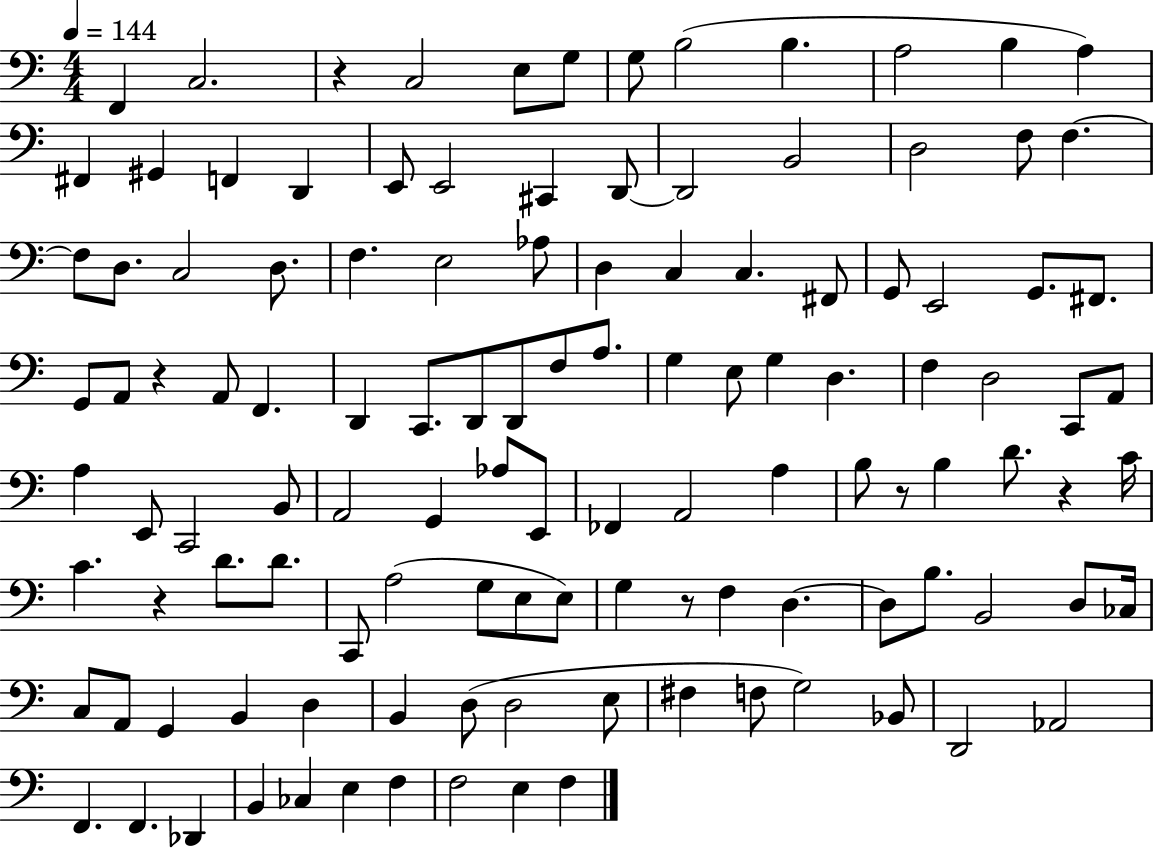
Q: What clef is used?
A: bass